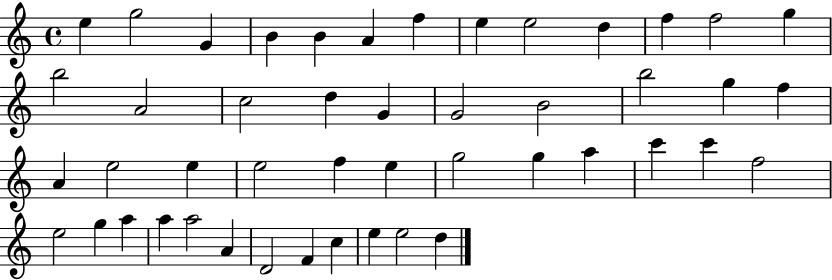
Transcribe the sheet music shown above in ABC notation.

X:1
T:
M:C
L:1/8
K:C
e2 g4 G2 | B2 B2 A2 f2 | e2 e4 d2 | f2 f4 g2 |
b4 A4 | c4 d2 G2 | G4 B4 | b4 g2 f2 |
A2 e4 e2 | e4 f2 e2 | g4 g2 a2 | c'2 c'2 f4 |
e4 g2 a2 | a2 a4 A2 | D4 F2 c2 | e2 e4 d2 |]